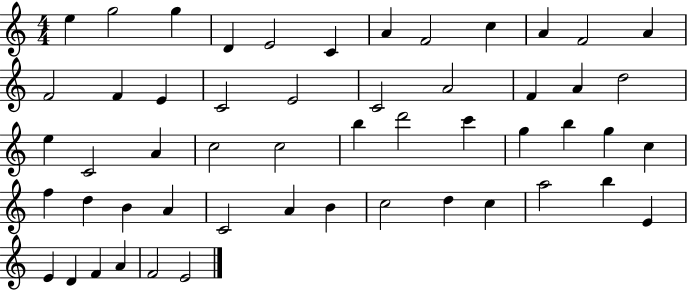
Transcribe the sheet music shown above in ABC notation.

X:1
T:
M:4/4
L:1/8
K:C
e2 g4 g2 | D2 E4 C2 | A2 F4 c2 | A2 F4 A2 |
F4 F2 E2 | C4 E4 | C4 A4 | F2 A2 d4 |
e2 C4 A2 | c4 c4 | b2 d'4 c'2 | g2 b2 g2 c2 |
f2 d2 B2 A2 | C4 A2 B2 | c4 d2 c2 | a4 b2 E2 |
E2 D2 F2 A2 | F4 E4 |]